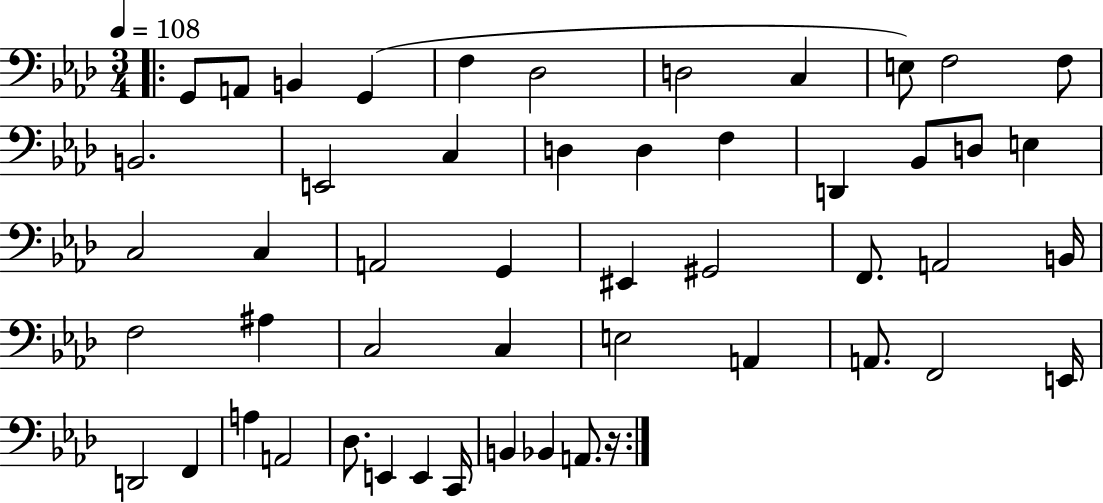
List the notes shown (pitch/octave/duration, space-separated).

G2/e A2/e B2/q G2/q F3/q Db3/h D3/h C3/q E3/e F3/h F3/e B2/h. E2/h C3/q D3/q D3/q F3/q D2/q Bb2/e D3/e E3/q C3/h C3/q A2/h G2/q E#2/q G#2/h F2/e. A2/h B2/s F3/h A#3/q C3/h C3/q E3/h A2/q A2/e. F2/h E2/s D2/h F2/q A3/q A2/h Db3/e. E2/q E2/q C2/s B2/q Bb2/q A2/e. R/s